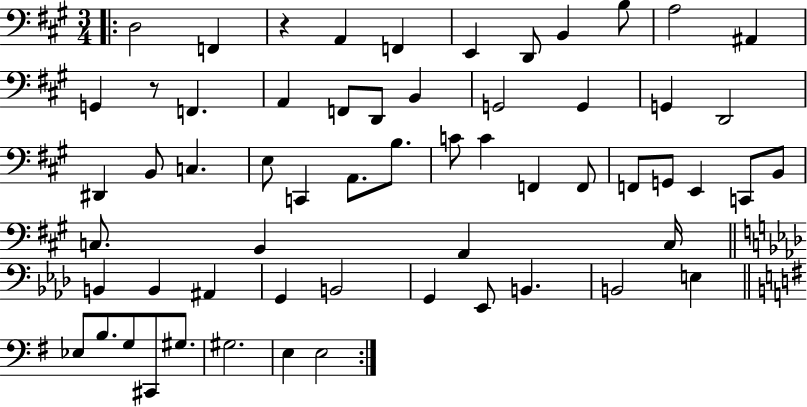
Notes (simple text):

D3/h F2/q R/q A2/q F2/q E2/q D2/e B2/q B3/e A3/h A#2/q G2/q R/e F2/q. A2/q F2/e D2/e B2/q G2/h G2/q G2/q D2/h D#2/q B2/e C3/q. E3/e C2/q A2/e. B3/e. C4/e C4/q F2/q F2/e F2/e G2/e E2/q C2/e B2/e C3/e. B2/q A2/q C3/s B2/q B2/q A#2/q G2/q B2/h G2/q Eb2/e B2/q. B2/h E3/q Eb3/e B3/e. G3/e C#2/e G#3/e. G#3/h. E3/q E3/h